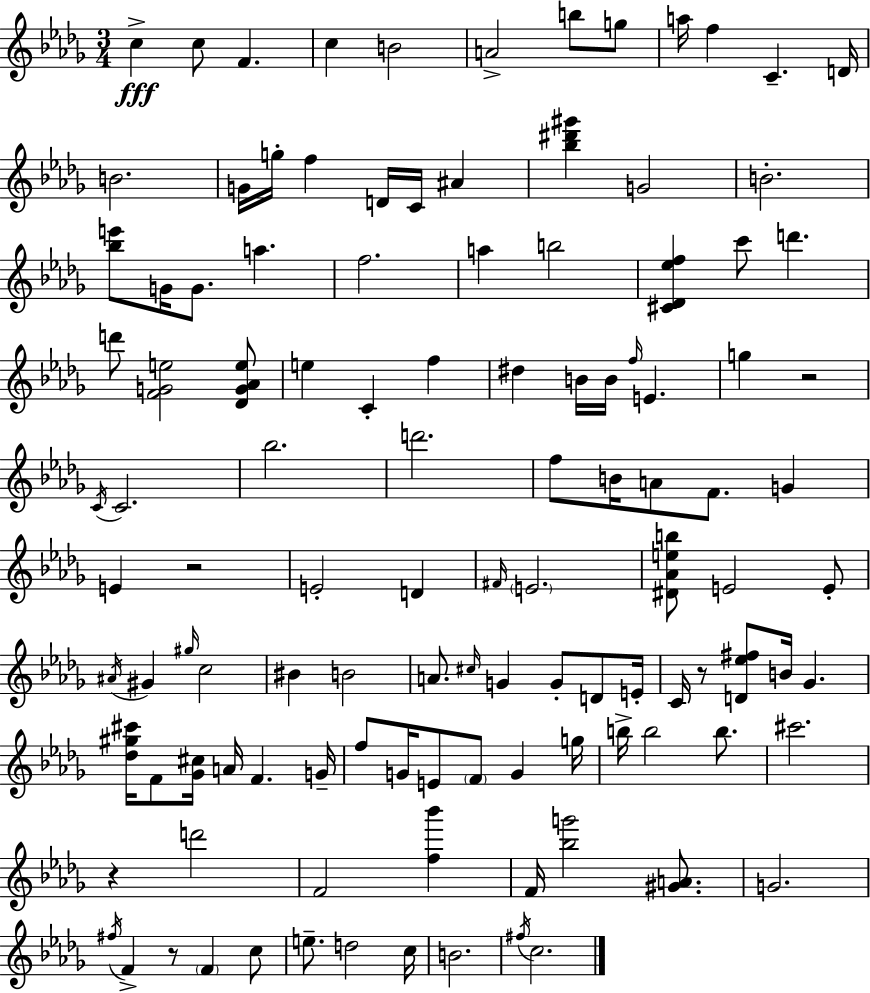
{
  \clef treble
  \numericTimeSignature
  \time 3/4
  \key bes \minor
  c''4->\fff c''8 f'4. | c''4 b'2 | a'2-> b''8 g''8 | a''16 f''4 c'4.-- d'16 | \break b'2. | g'16 g''16-. f''4 d'16 c'16 ais'4 | <bes'' dis''' gis'''>4 g'2 | b'2.-. | \break <bes'' e'''>8 g'16 g'8. a''4. | f''2. | a''4 b''2 | <cis' des' ees'' f''>4 c'''8 d'''4. | \break d'''8 <f' g' e''>2 <des' g' aes' e''>8 | e''4 c'4-. f''4 | dis''4 b'16 b'16 \grace { f''16 } e'4. | g''4 r2 | \break \acciaccatura { c'16 } c'2. | bes''2. | d'''2. | f''8 b'16 a'8 f'8. g'4 | \break e'4 r2 | e'2-. d'4 | \grace { fis'16 } \parenthesize e'2. | <dis' aes' e'' b''>8 e'2 e'8-. | \break \acciaccatura { ais'16 } gis'4 \grace { gis''16 } c''2 | bis'4 b'2 | a'8. \grace { cis''16 } g'4 g'8-. d'8 e'16-. | c'16 r8 <d' ees'' fis''>8 b'16 ges'4. | \break <des'' gis'' cis'''>16 f'8 <ges' cis''>16 a'16 f'4. g'16-- | f''8 g'16 e'8 \parenthesize f'8 g'4 g''16 | b''16-> b''2 b''8. | cis'''2. | \break r4 d'''2 | f'2 <f'' bes'''>4 | f'16 <bes'' g'''>2 <gis' a'>8. | g'2. | \break \acciaccatura { fis''16 } f'4-> r8 \parenthesize f'4 c''8 | e''8.-- d''2 c''16 | b'2. | \acciaccatura { fis''16 } c''2. | \break \bar "|."
}